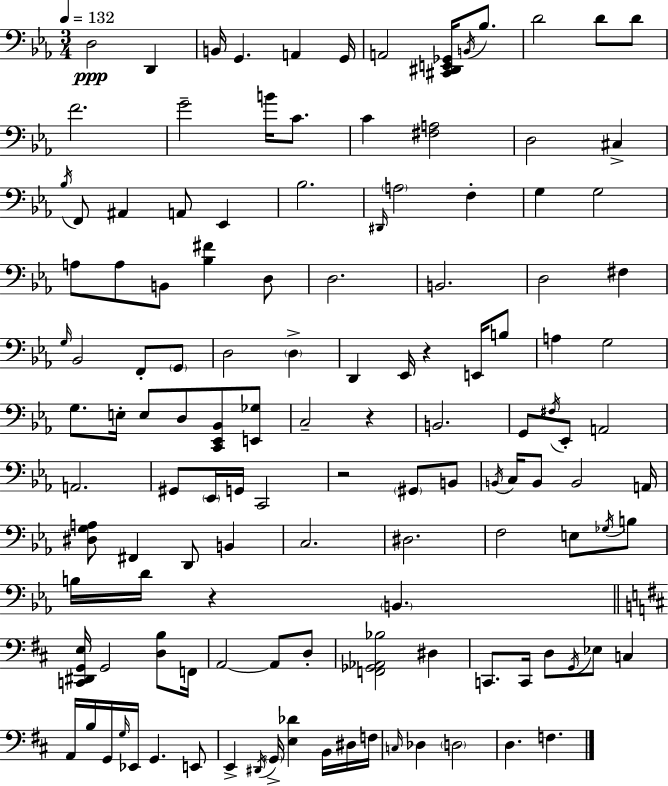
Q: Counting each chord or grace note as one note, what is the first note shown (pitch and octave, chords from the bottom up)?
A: D3